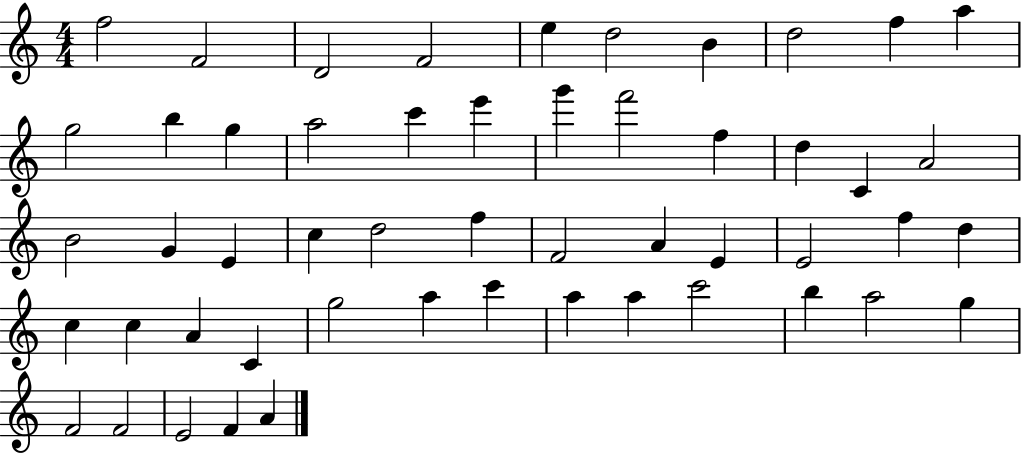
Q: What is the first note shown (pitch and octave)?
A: F5